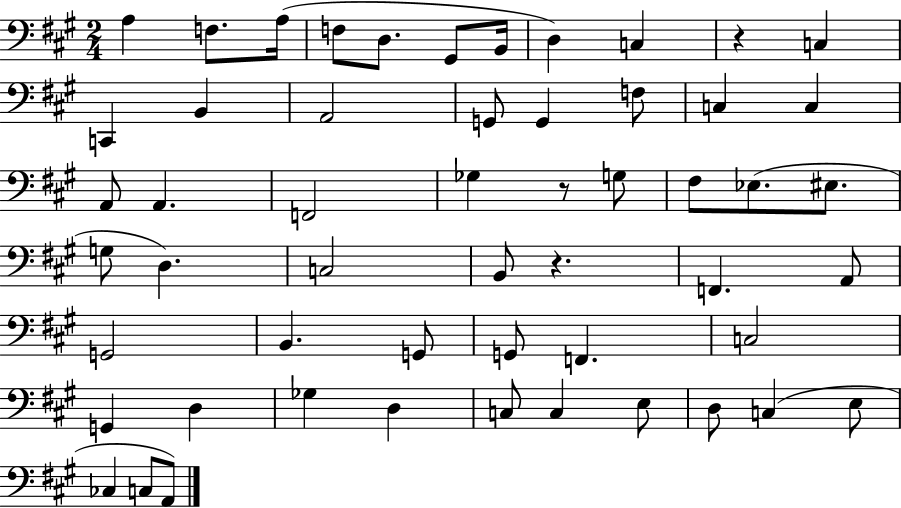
X:1
T:
M:2/4
L:1/8
K:A clef=bass
A,2 =F,3/2 (A,/2 | =F, D,3/2 G,, B,,/2 | D,2) =C,2 | z2 =C,2 |
=C,,2 B,,2 | A,,4 | =G,, =G,,2 =F, | =C,2 =C,2 |
A,, A,,3 | =F,,4 | _G,2 z =G, | F, (_E,3/2 ^E,3/2 |
=G, D,3) | =C,4 | B,, z3 | =F,,3 A,, |
=G,,4 | B,,3 =G,, | =G,, =F,,3 | =C,4 |
=G,,2 D,2 | _G,2 D,2 | =C, =C,2 E, | D, (=C,2 E, |
_C,2 =C, A,,) |]